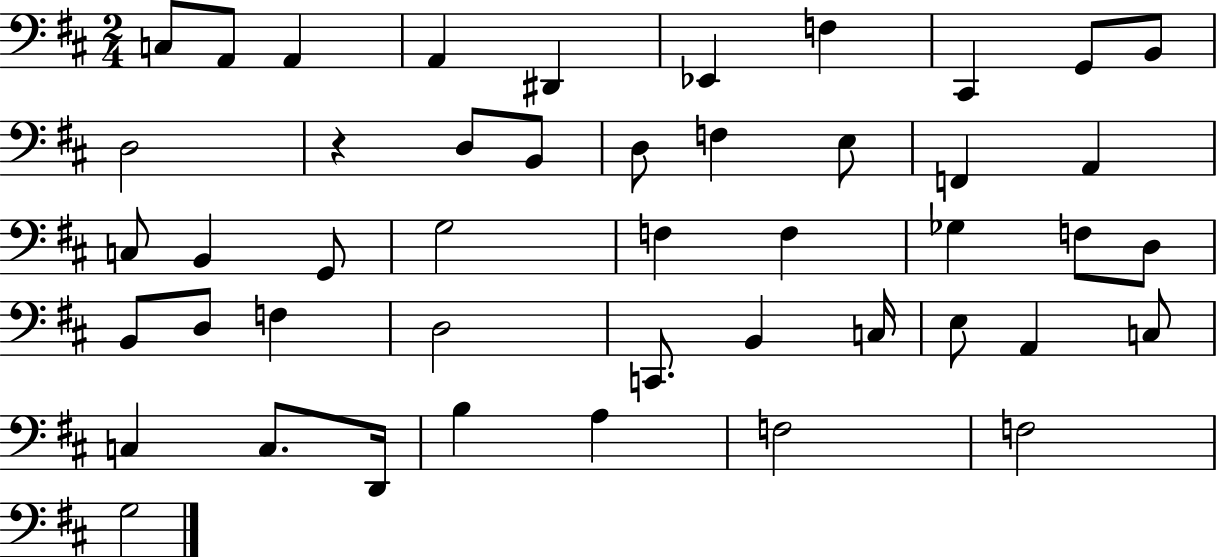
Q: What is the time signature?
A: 2/4